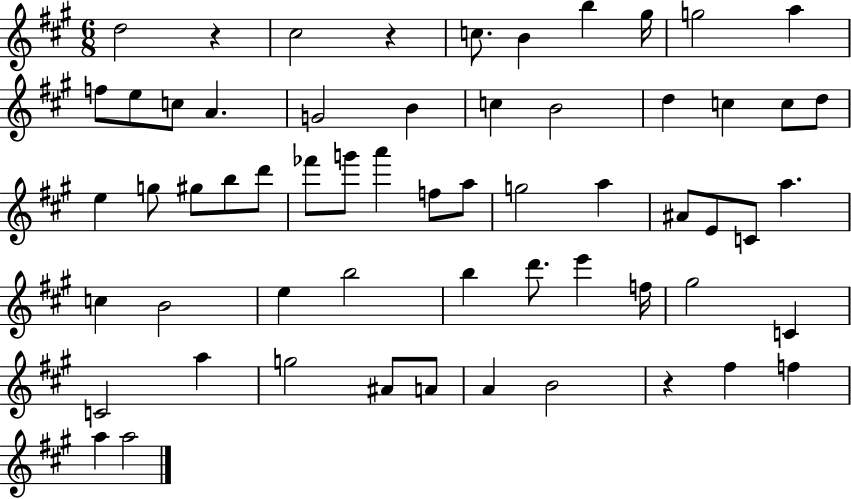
{
  \clef treble
  \numericTimeSignature
  \time 6/8
  \key a \major
  d''2 r4 | cis''2 r4 | c''8. b'4 b''4 gis''16 | g''2 a''4 | \break f''8 e''8 c''8 a'4. | g'2 b'4 | c''4 b'2 | d''4 c''4 c''8 d''8 | \break e''4 g''8 gis''8 b''8 d'''8 | fes'''8 g'''8 a'''4 f''8 a''8 | g''2 a''4 | ais'8 e'8 c'8 a''4. | \break c''4 b'2 | e''4 b''2 | b''4 d'''8. e'''4 f''16 | gis''2 c'4 | \break c'2 a''4 | g''2 ais'8 a'8 | a'4 b'2 | r4 fis''4 f''4 | \break a''4 a''2 | \bar "|."
}